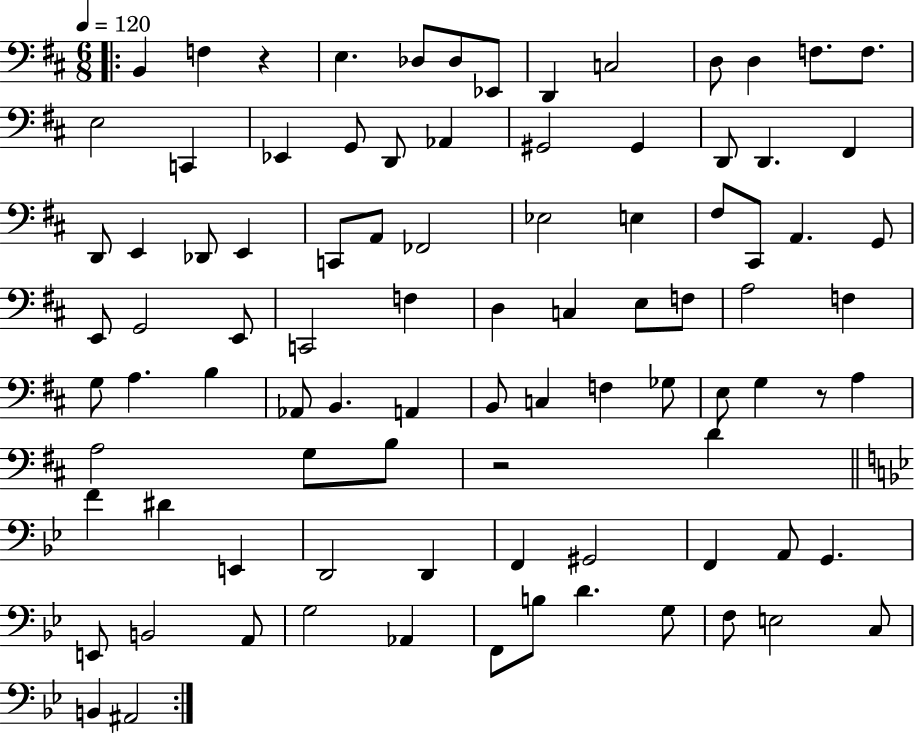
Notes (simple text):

B2/q F3/q R/q E3/q. Db3/e Db3/e Eb2/e D2/q C3/h D3/e D3/q F3/e. F3/e. E3/h C2/q Eb2/q G2/e D2/e Ab2/q G#2/h G#2/q D2/e D2/q. F#2/q D2/e E2/q Db2/e E2/q C2/e A2/e Fb2/h Eb3/h E3/q F#3/e C#2/e A2/q. G2/e E2/e G2/h E2/e C2/h F3/q D3/q C3/q E3/e F3/e A3/h F3/q G3/e A3/q. B3/q Ab2/e B2/q. A2/q B2/e C3/q F3/q Gb3/e E3/e G3/q R/e A3/q A3/h G3/e B3/e R/h D4/q F4/q D#4/q E2/q D2/h D2/q F2/q G#2/h F2/q A2/e G2/q. E2/e B2/h A2/e G3/h Ab2/q F2/e B3/e D4/q. G3/e F3/e E3/h C3/e B2/q A#2/h